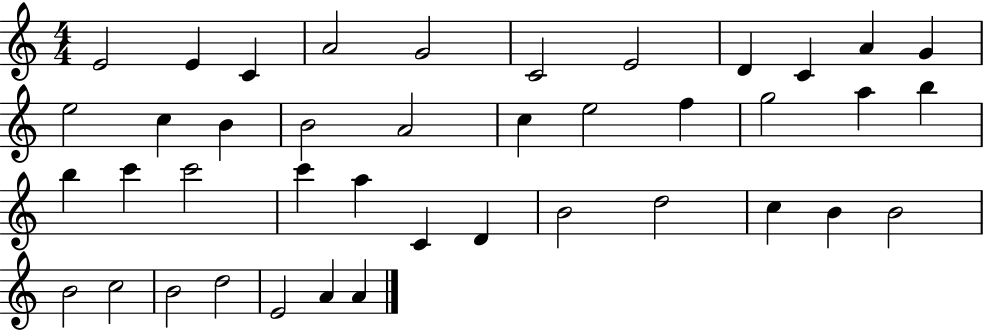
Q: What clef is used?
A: treble